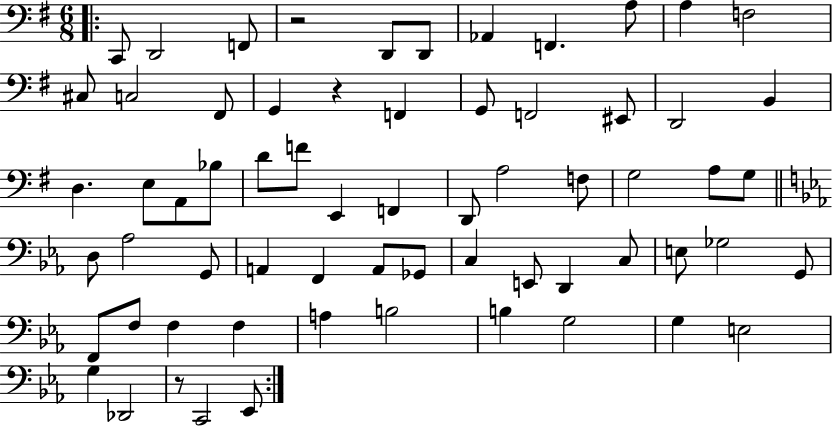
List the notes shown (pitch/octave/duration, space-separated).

C2/e D2/h F2/e R/h D2/e D2/e Ab2/q F2/q. A3/e A3/q F3/h C#3/e C3/h F#2/e G2/q R/q F2/q G2/e F2/h E#2/e D2/h B2/q D3/q. E3/e A2/e Bb3/e D4/e F4/e E2/q F2/q D2/e A3/h F3/e G3/h A3/e G3/e D3/e Ab3/h G2/e A2/q F2/q A2/e Gb2/e C3/q E2/e D2/q C3/e E3/e Gb3/h G2/e F2/e F3/e F3/q F3/q A3/q B3/h B3/q G3/h G3/q E3/h G3/q Db2/h R/e C2/h Eb2/e